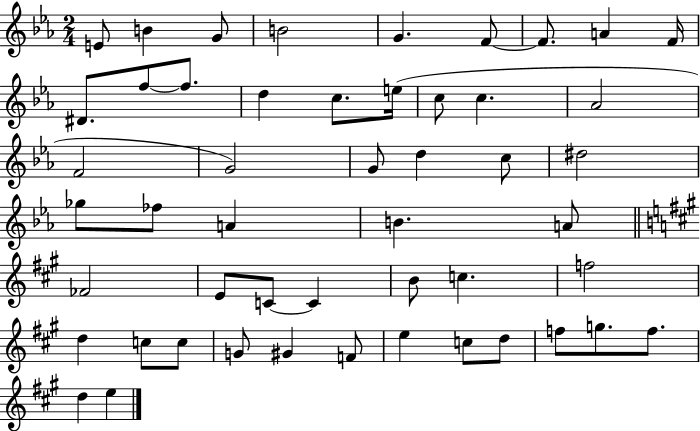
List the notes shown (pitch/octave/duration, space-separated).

E4/e B4/q G4/e B4/h G4/q. F4/e F4/e. A4/q F4/s D#4/e. F5/e F5/e. D5/q C5/e. E5/s C5/e C5/q. Ab4/h F4/h G4/h G4/e D5/q C5/e D#5/h Gb5/e Fb5/e A4/q B4/q. A4/e Fb4/h E4/e C4/e C4/q B4/e C5/q. F5/h D5/q C5/e C5/e G4/e G#4/q F4/e E5/q C5/e D5/e F5/e G5/e. F5/e. D5/q E5/q